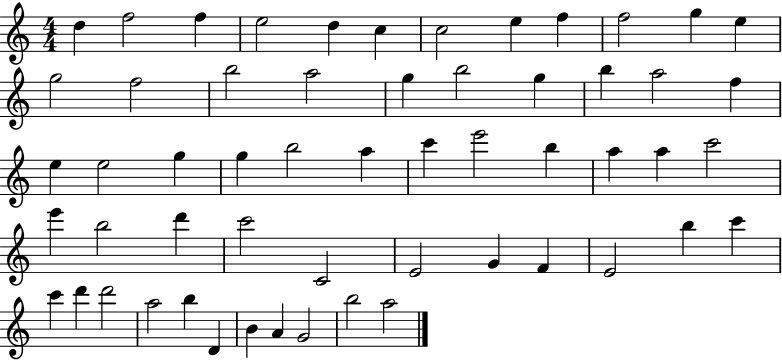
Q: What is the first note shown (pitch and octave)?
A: D5